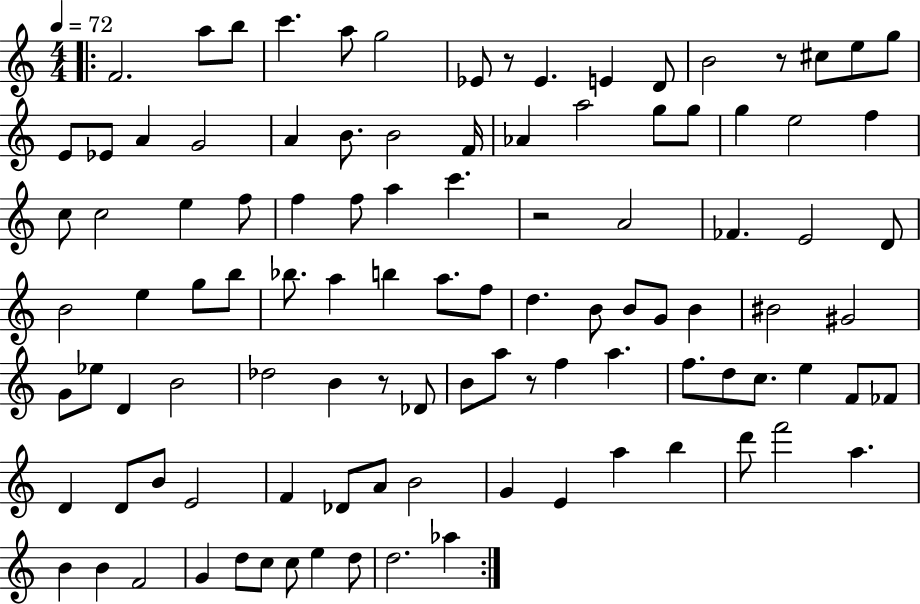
{
  \clef treble
  \numericTimeSignature
  \time 4/4
  \key c \major
  \tempo 4 = 72
  \repeat volta 2 { \bar ".|:" f'2. a''8 b''8 | c'''4. a''8 g''2 | ees'8 r8 ees'4. e'4 d'8 | b'2 r8 cis''8 e''8 g''8 | \break e'8 ees'8 a'4 g'2 | a'4 b'8. b'2 f'16 | aes'4 a''2 g''8 g''8 | g''4 e''2 f''4 | \break c''8 c''2 e''4 f''8 | f''4 f''8 a''4 c'''4. | r2 a'2 | fes'4. e'2 d'8 | \break b'2 e''4 g''8 b''8 | bes''8. a''4 b''4 a''8. f''8 | d''4. b'8 b'8 g'8 b'4 | bis'2 gis'2 | \break g'8 ees''8 d'4 b'2 | des''2 b'4 r8 des'8 | b'8 a''8 r8 f''4 a''4. | f''8. d''8 c''8. e''4 f'8 fes'8 | \break d'4 d'8 b'8 e'2 | f'4 des'8 a'8 b'2 | g'4 e'4 a''4 b''4 | d'''8 f'''2 a''4. | \break b'4 b'4 f'2 | g'4 d''8 c''8 c''8 e''4 d''8 | d''2. aes''4 | }
}